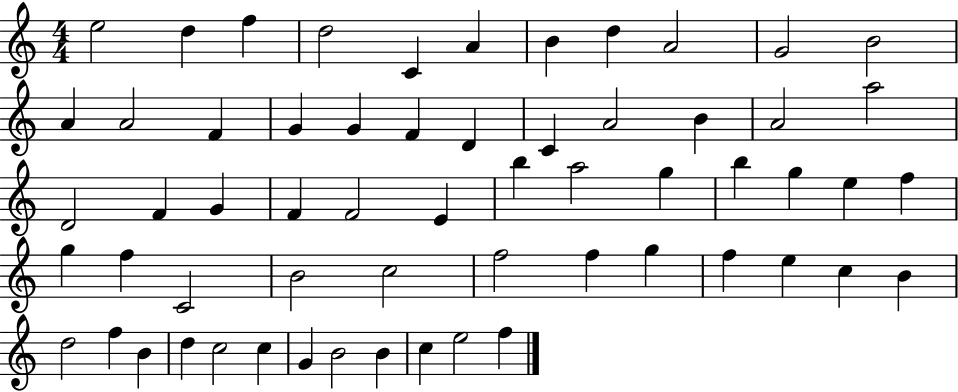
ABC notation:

X:1
T:
M:4/4
L:1/8
K:C
e4 d2 f2 | d4 C2 A2 | B2 d2 A4 | G4 B4 |
A2 A4 F2 | G2 G2 F2 D2 | C2 A4 B2 | A4 a4 |
D4 F2 G2 | F2 F4 E2 | b2 a4 g2 | b2 g2 e2 f2 |
g2 f2 C4 | B4 c4 | f4 f2 g2 | f2 e2 c2 B2 |
d4 f2 B2 | d2 c4 c2 | G2 B4 B2 | c2 e4 f2 |]